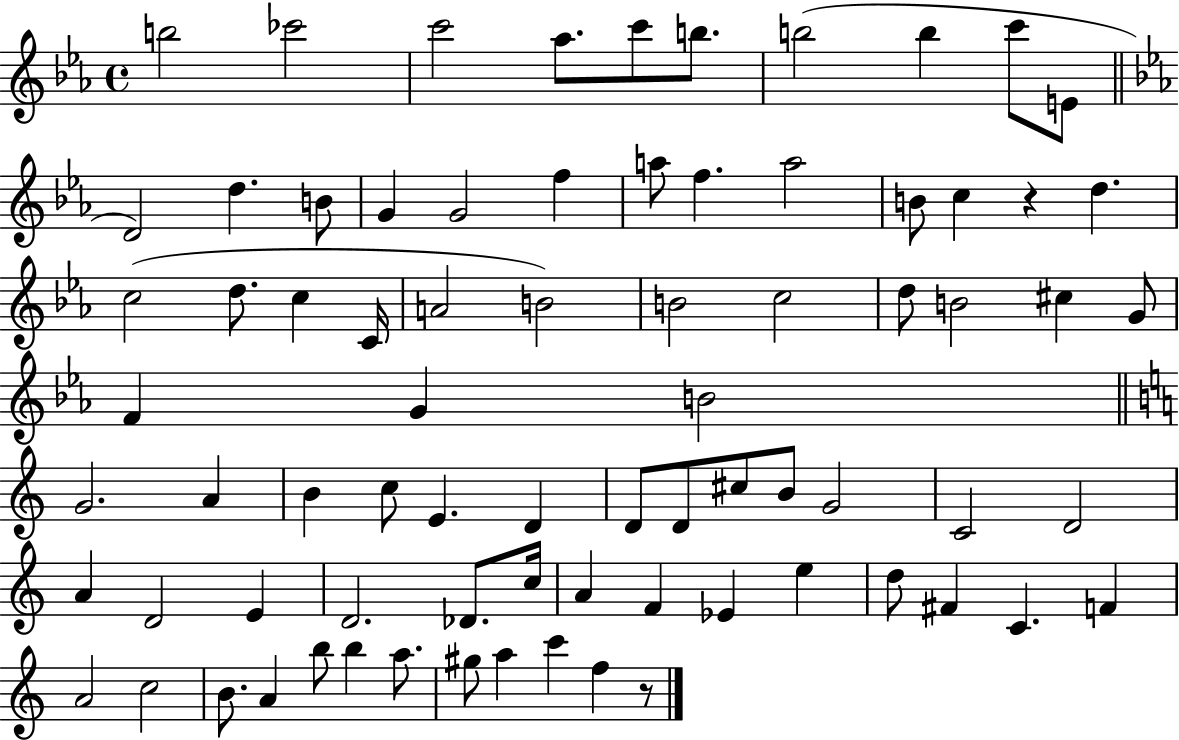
B5/h Cb6/h C6/h Ab5/e. C6/e B5/e. B5/h B5/q C6/e E4/e D4/h D5/q. B4/e G4/q G4/h F5/q A5/e F5/q. A5/h B4/e C5/q R/q D5/q. C5/h D5/e. C5/q C4/s A4/h B4/h B4/h C5/h D5/e B4/h C#5/q G4/e F4/q G4/q B4/h G4/h. A4/q B4/q C5/e E4/q. D4/q D4/e D4/e C#5/e B4/e G4/h C4/h D4/h A4/q D4/h E4/q D4/h. Db4/e. C5/s A4/q F4/q Eb4/q E5/q D5/e F#4/q C4/q. F4/q A4/h C5/h B4/e. A4/q B5/e B5/q A5/e. G#5/e A5/q C6/q F5/q R/e